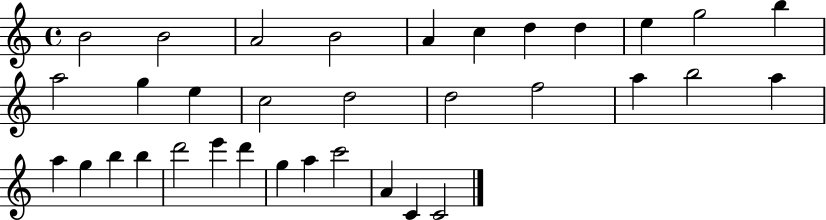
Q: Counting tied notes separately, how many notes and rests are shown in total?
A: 34